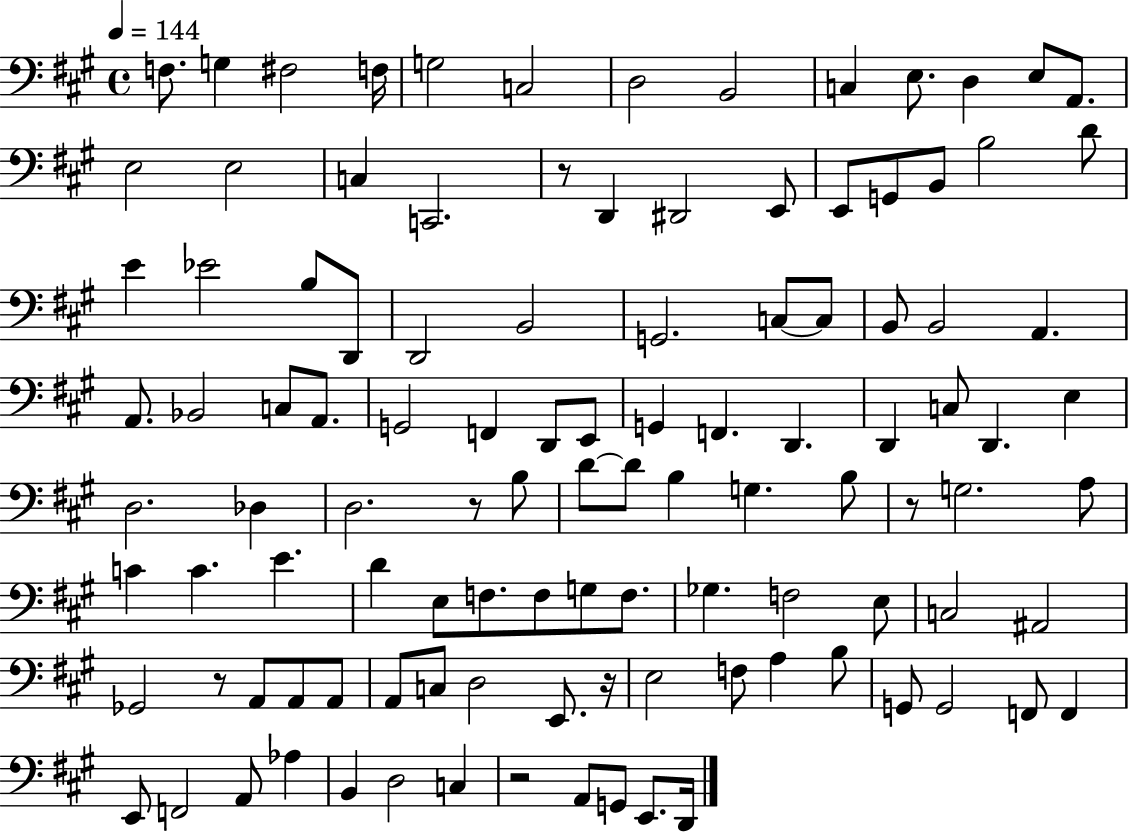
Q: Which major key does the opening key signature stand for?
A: A major